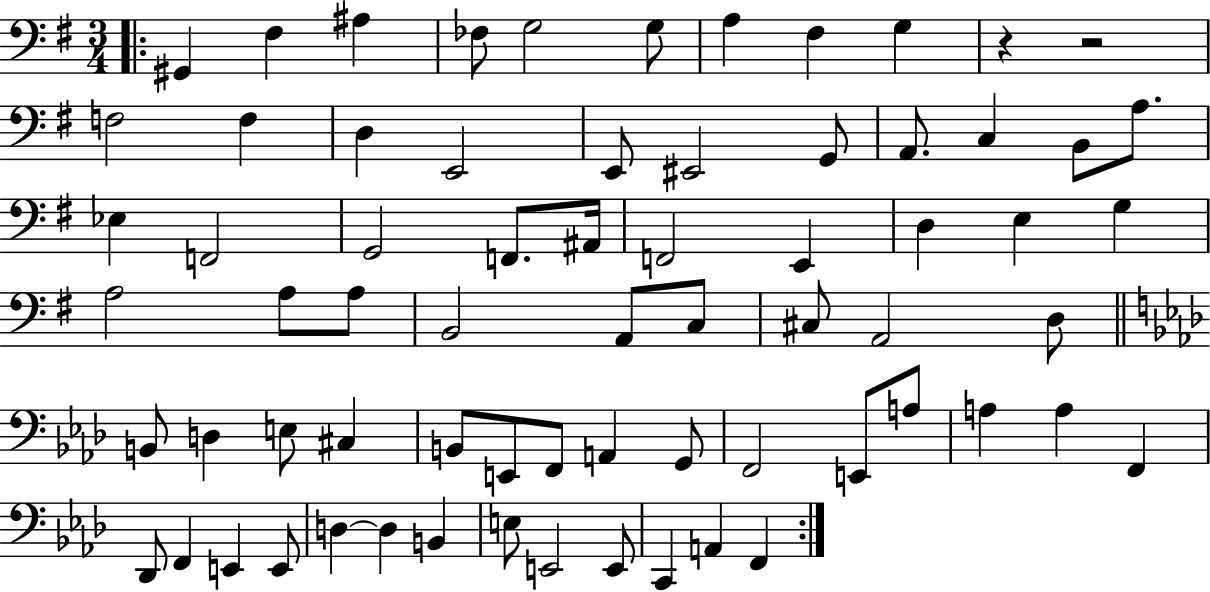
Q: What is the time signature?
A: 3/4